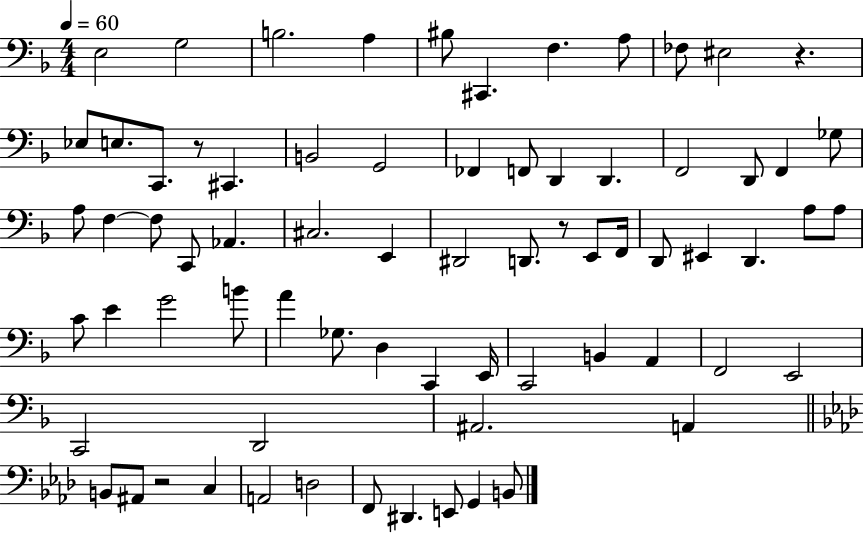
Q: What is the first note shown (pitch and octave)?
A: E3